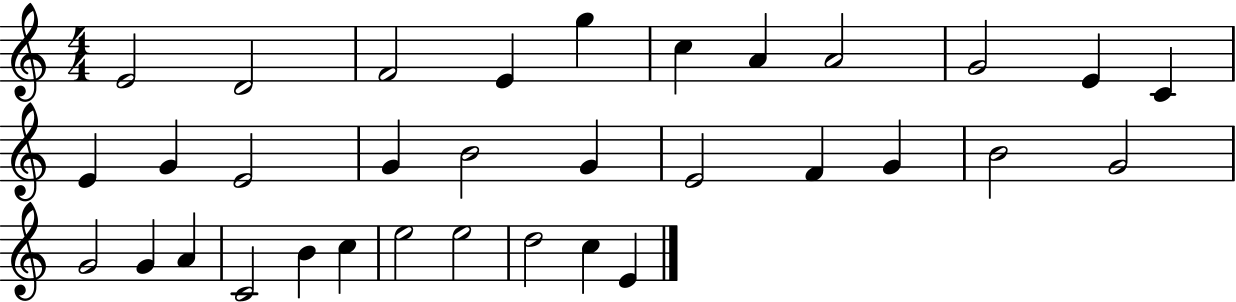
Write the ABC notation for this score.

X:1
T:
M:4/4
L:1/8
K:C
E4 D4 | F4 E2 g2 | c2 A2 A4 | G4 E2 C2 |
E2 G2 E4 | G2 B4 G2 | E4 F2 G2 | B4 G4 |
G4 G2 A2 | C4 B2 c2 | e4 e4 | d4 c2 E2 |]